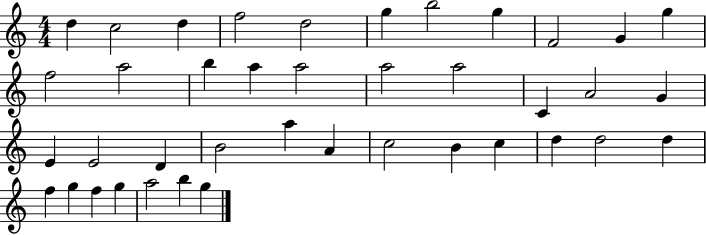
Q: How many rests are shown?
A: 0